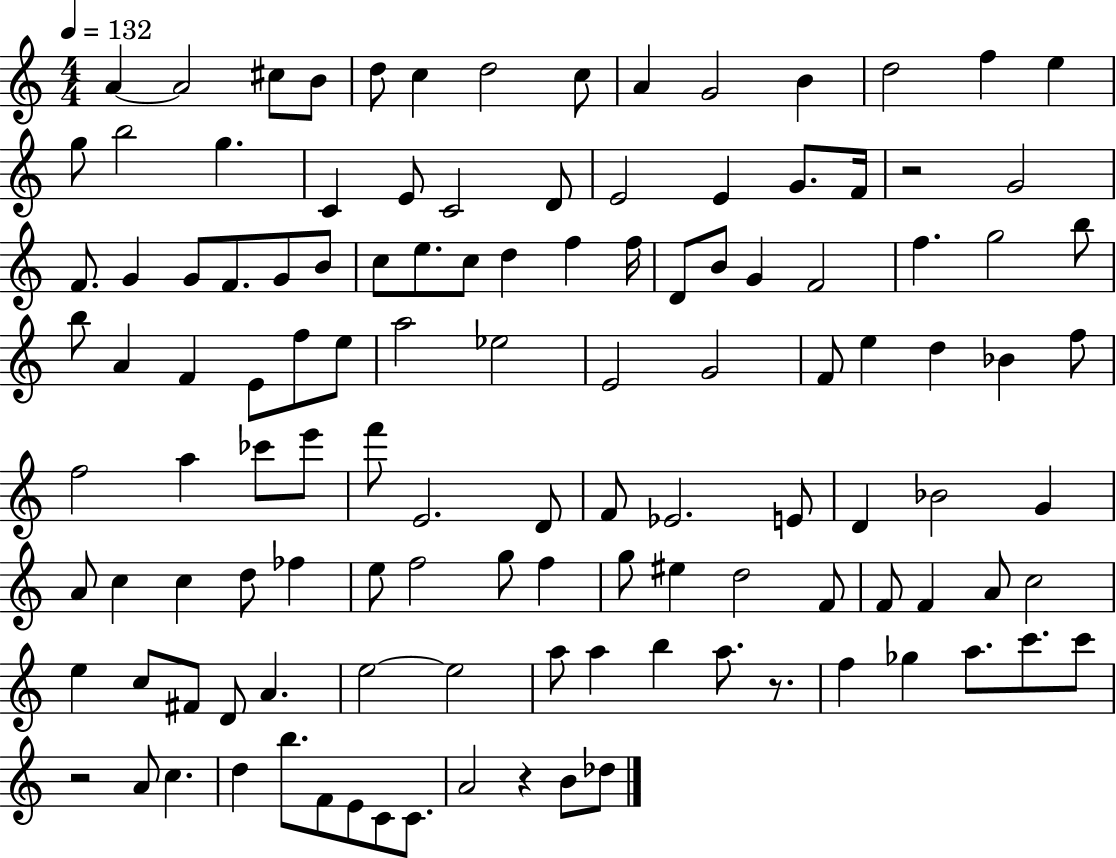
A4/q A4/h C#5/e B4/e D5/e C5/q D5/h C5/e A4/q G4/h B4/q D5/h F5/q E5/q G5/e B5/h G5/q. C4/q E4/e C4/h D4/e E4/h E4/q G4/e. F4/s R/h G4/h F4/e. G4/q G4/e F4/e. G4/e B4/e C5/e E5/e. C5/e D5/q F5/q F5/s D4/e B4/e G4/q F4/h F5/q. G5/h B5/e B5/e A4/q F4/q E4/e F5/e E5/e A5/h Eb5/h E4/h G4/h F4/e E5/q D5/q Bb4/q F5/e F5/h A5/q Cb6/e E6/e F6/e E4/h. D4/e F4/e Eb4/h. E4/e D4/q Bb4/h G4/q A4/e C5/q C5/q D5/e Fb5/q E5/e F5/h G5/e F5/q G5/e E#5/q D5/h F4/e F4/e F4/q A4/e C5/h E5/q C5/e F#4/e D4/e A4/q. E5/h E5/h A5/e A5/q B5/q A5/e. R/e. F5/q Gb5/q A5/e. C6/e. C6/e R/h A4/e C5/q. D5/q B5/e. F4/e E4/e C4/e C4/e. A4/h R/q B4/e Db5/e